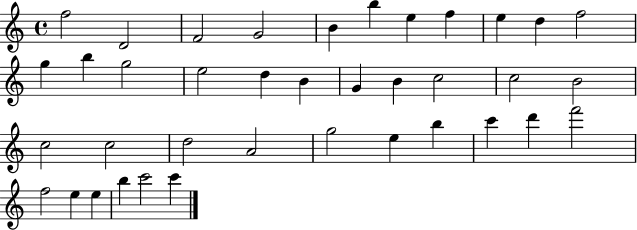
{
  \clef treble
  \time 4/4
  \defaultTimeSignature
  \key c \major
  f''2 d'2 | f'2 g'2 | b'4 b''4 e''4 f''4 | e''4 d''4 f''2 | \break g''4 b''4 g''2 | e''2 d''4 b'4 | g'4 b'4 c''2 | c''2 b'2 | \break c''2 c''2 | d''2 a'2 | g''2 e''4 b''4 | c'''4 d'''4 f'''2 | \break f''2 e''4 e''4 | b''4 c'''2 c'''4 | \bar "|."
}